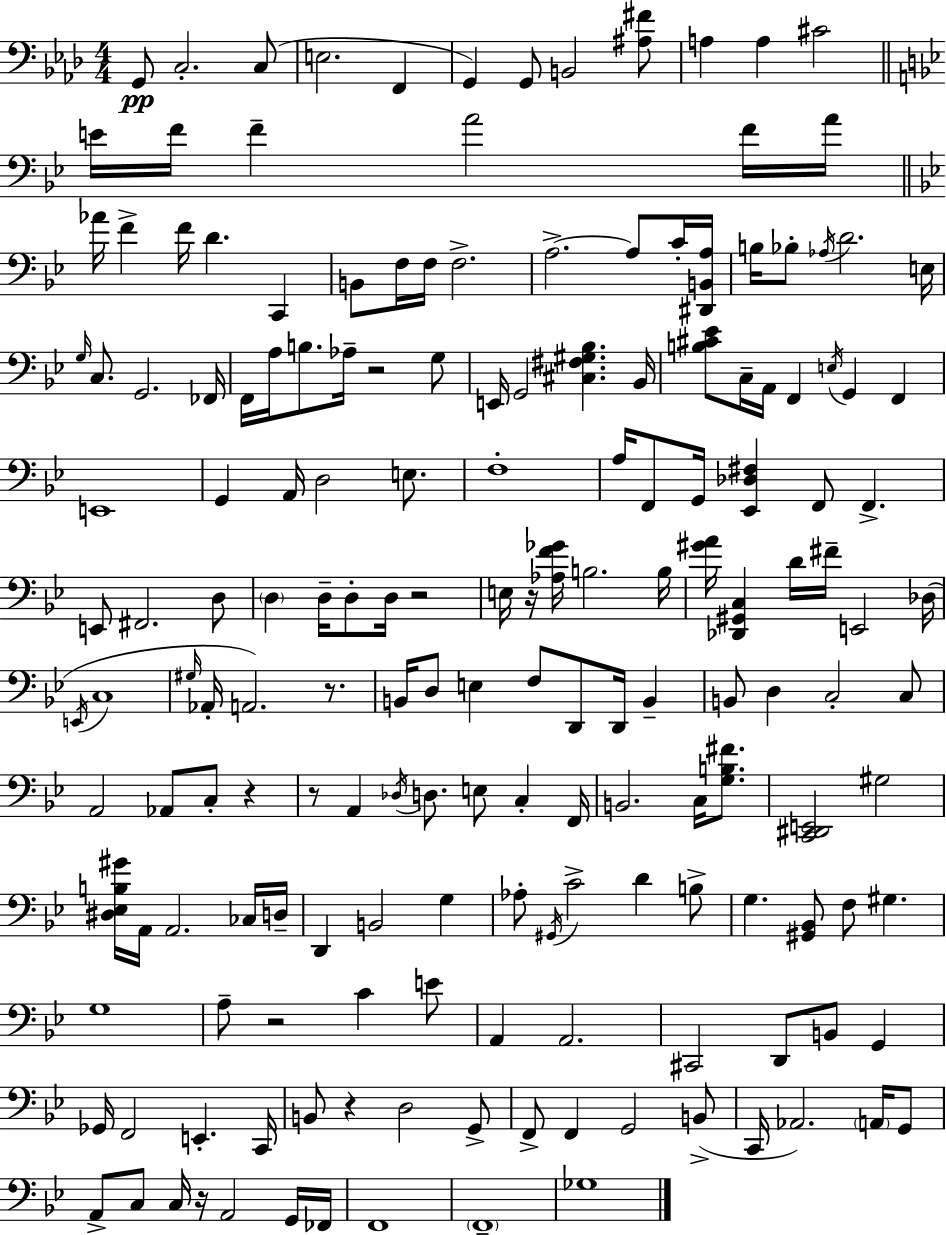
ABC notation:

X:1
T:
M:4/4
L:1/8
K:Fm clef=bass
!pp!G,, .C,6 (C, | =E,6 F,,2 | G,,2) G,, =B,,4 [^A,^F] | =A,2 =A,2 ^C4 ||
K:Gm clef=bass
=E/2 F/2 !tenuto!F2 A4 F/2 A/2 ||
K:Gm clef=bass
_A/2 !accent!F2 F/2 D3 C,,2 | =B,, F,/2 F,/2 !accent!F,6 | !accent!A,6- A, .C/2 [^D,,=B,,A,]/2 | =B,/2 ._B, {/_A,/2} D6 =E,/2 |
{G,/2} C,3/2 G,,6 _F,,/2 | F,,/2 A,/2 =B,3/2 !tenuto!_A,/2 z4 G, | =E,,/2 G,,4 [^C,^F,^G,B,]3 B,,/2 | [=B,^CE] !tenuto!=C,/2 A,,/2 F,,2 {/=E,/2} G,,2 F,,2 |
=E,,8 | G,,2 A,,/2 D,4 =E,3/2 | .F,8 | A,/2 F,, G,,/2 [E,,_D,^F,]2 =F,, !accent!=F,,3 |
=E,, ^F,,6 D, | D,2 !tenuto!D,/2 .D, D,/2 z4 | =E,/2 z/2 [_A,F_G]/2 =B,6 =B,/2 | [^GA]/2 [_D,,^G,,C,]2 =D/2 !tenuto!^F/2 =E,,4 (_D,/2 |
{/=E,,/2} C,8 | {^G,/2} ._A,,/2 =A,,6) z3/2 | =B,,/2 D, =E,2 F, D,, D,,/2 !tenuto!=B,,2 | =B,, D,2 .C,4 C, |
A,,4 _A,, .C, z2 | z A,,2 {/_D,/2} =D,3/2 =E, .C,2 F,,/2 | =B,,6 C,/2 [G,=B,^F]3/2 | [C,,^D,,=E,,]4 ^G,4 |
[^D,E,=B,^G]/2 A,,/2 A,,6 _C,/2 !tenuto!=D,/2 | D,,2 =B,,4 G,2 | ._A, {/^G,,/2} !accent!C4 D2 !accent!=B, | G,3 [^G,,B,,] F, ^G,3 |
G,8 | !tenuto!A, z4 C2 =E | A,,2 A,,6 | ^C,,4 D,, =B,, G,,2 |
_G,,/2 F,,4 .=E,,3 C,,/2 | =B,, z2 D,4 !accent!G,, | !accent!F,, F,,2 G,,4 (!accent!=B,, | C,,/2 _A,,6) =A,,/2 G,, |
!accent!A,, C, C,/2 z/2 A,,4 G,,/2 _F,,/2 | F,,8 | !tenuto!F,,8 | _G,8 |]